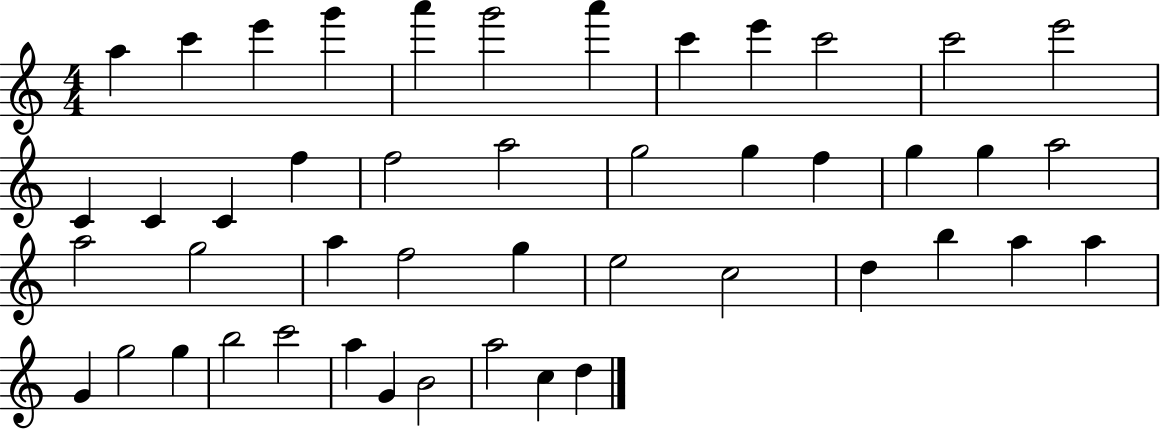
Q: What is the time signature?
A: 4/4